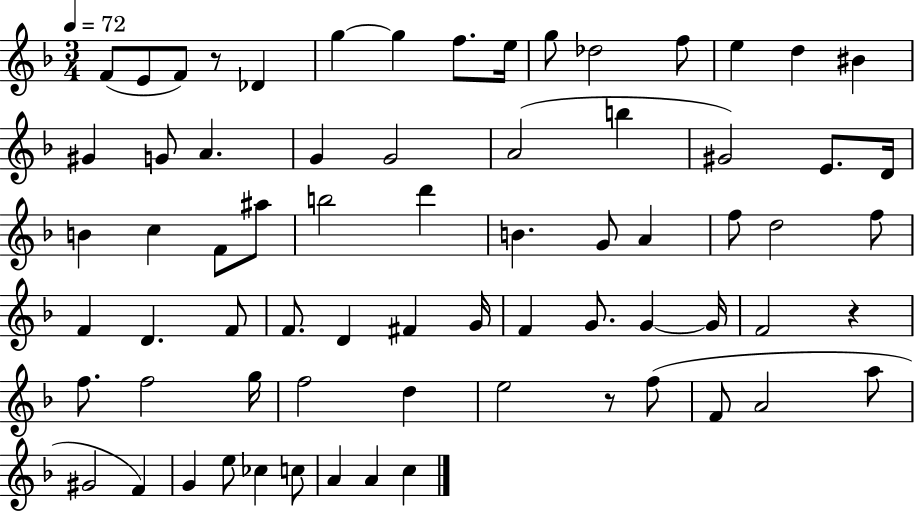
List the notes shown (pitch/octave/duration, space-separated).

F4/e E4/e F4/e R/e Db4/q G5/q G5/q F5/e. E5/s G5/e Db5/h F5/e E5/q D5/q B#4/q G#4/q G4/e A4/q. G4/q G4/h A4/h B5/q G#4/h E4/e. D4/s B4/q C5/q F4/e A#5/e B5/h D6/q B4/q. G4/e A4/q F5/e D5/h F5/e F4/q D4/q. F4/e F4/e. D4/q F#4/q G4/s F4/q G4/e. G4/q G4/s F4/h R/q F5/e. F5/h G5/s F5/h D5/q E5/h R/e F5/e F4/e A4/h A5/e G#4/h F4/q G4/q E5/e Cb5/q C5/e A4/q A4/q C5/q